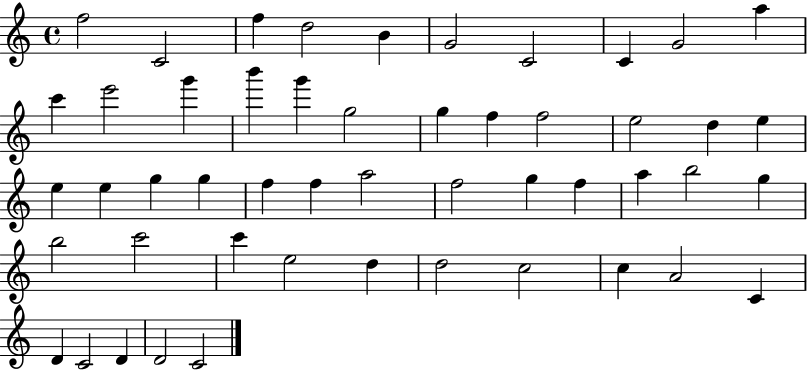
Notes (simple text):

F5/h C4/h F5/q D5/h B4/q G4/h C4/h C4/q G4/h A5/q C6/q E6/h G6/q B6/q G6/q G5/h G5/q F5/q F5/h E5/h D5/q E5/q E5/q E5/q G5/q G5/q F5/q F5/q A5/h F5/h G5/q F5/q A5/q B5/h G5/q B5/h C6/h C6/q E5/h D5/q D5/h C5/h C5/q A4/h C4/q D4/q C4/h D4/q D4/h C4/h